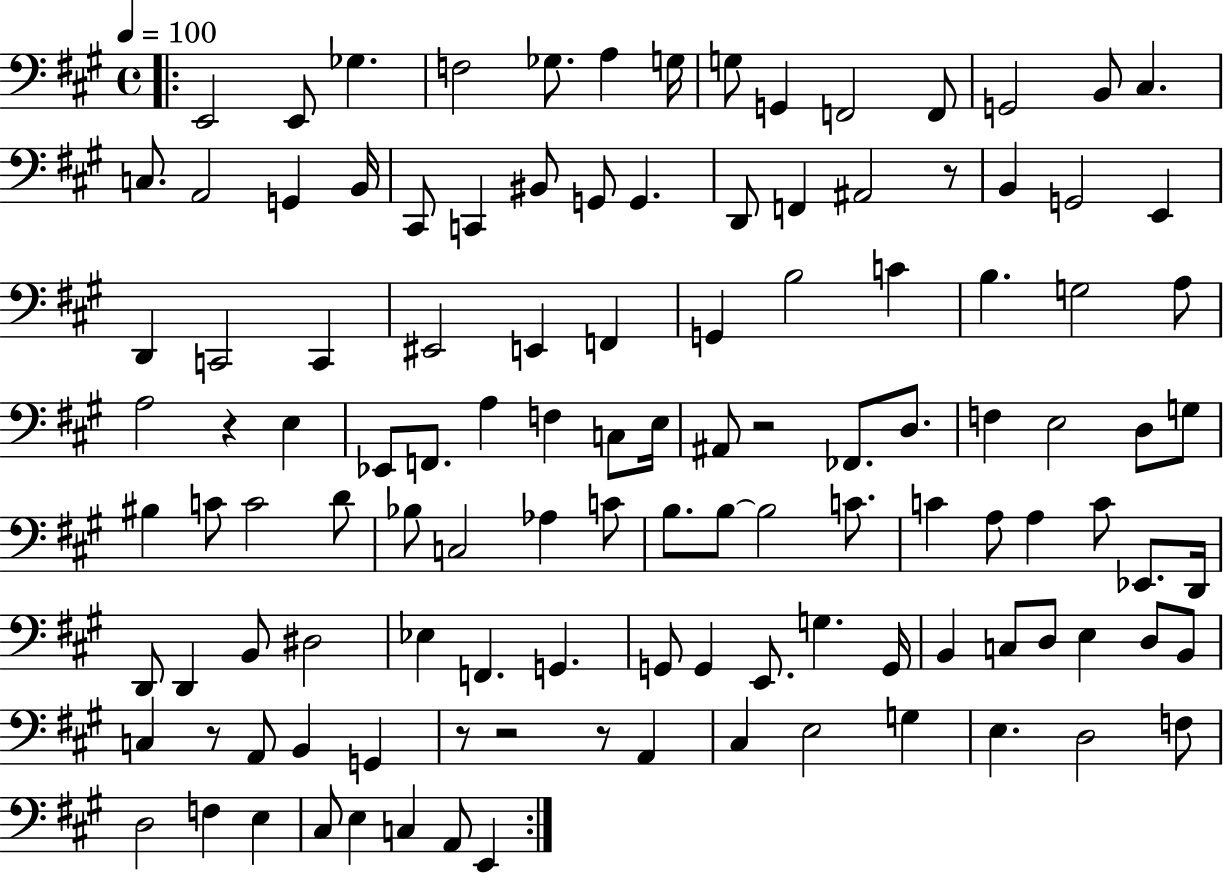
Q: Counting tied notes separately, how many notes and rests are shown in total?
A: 118